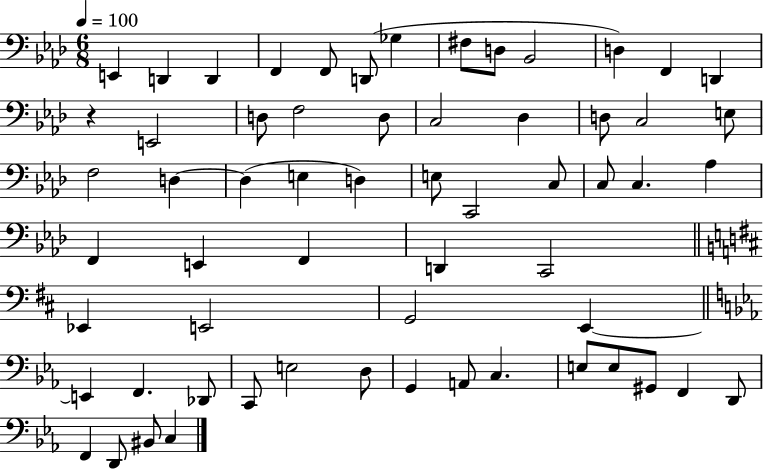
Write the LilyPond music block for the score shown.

{
  \clef bass
  \numericTimeSignature
  \time 6/8
  \key aes \major
  \tempo 4 = 100
  e,4 d,4 d,4 | f,4 f,8 d,8( ges4 | fis8 d8 bes,2 | d4) f,4 d,4 | \break r4 e,2 | d8 f2 d8 | c2 des4 | d8 c2 e8 | \break f2 d4~ | d4( e4 d4) | e8 c,2 c8 | c8 c4. aes4 | \break f,4 e,4 f,4 | d,4 c,2 | \bar "||" \break \key d \major ees,4 e,2 | g,2 e,4~ | \bar "||" \break \key c \minor e,4 f,4. des,8 | c,8 e2 d8 | g,4 a,8 c4. | e8 e8 gis,8 f,4 d,8 | \break f,4 d,8 bis,8 c4 | \bar "|."
}